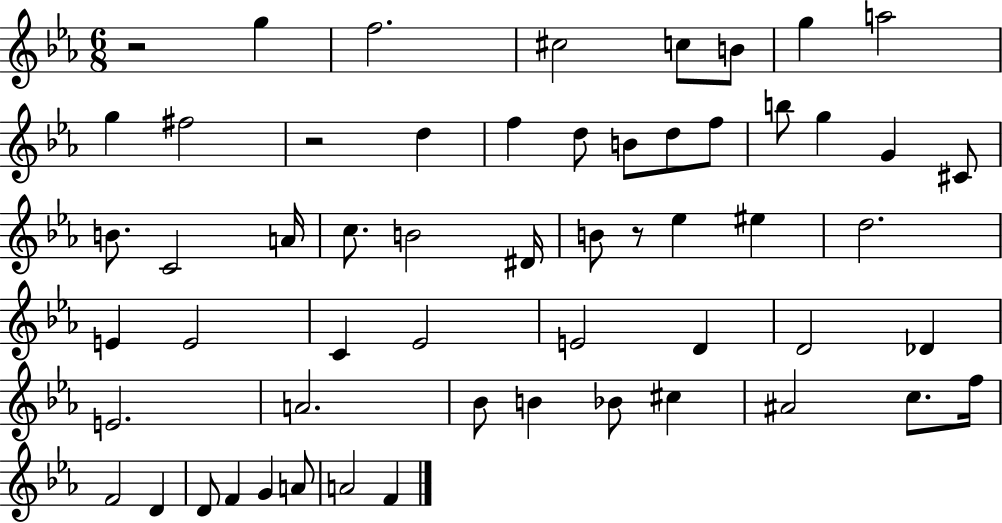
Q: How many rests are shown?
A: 3